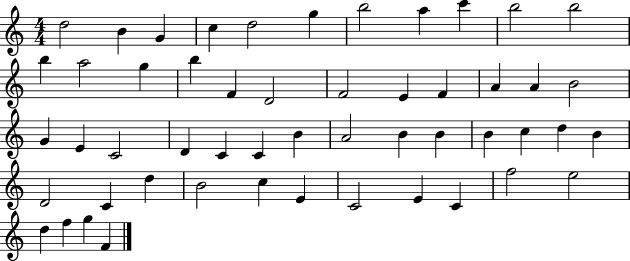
{
  \clef treble
  \numericTimeSignature
  \time 4/4
  \key c \major
  d''2 b'4 g'4 | c''4 d''2 g''4 | b''2 a''4 c'''4 | b''2 b''2 | \break b''4 a''2 g''4 | b''4 f'4 d'2 | f'2 e'4 f'4 | a'4 a'4 b'2 | \break g'4 e'4 c'2 | d'4 c'4 c'4 b'4 | a'2 b'4 b'4 | b'4 c''4 d''4 b'4 | \break d'2 c'4 d''4 | b'2 c''4 e'4 | c'2 e'4 c'4 | f''2 e''2 | \break d''4 f''4 g''4 f'4 | \bar "|."
}